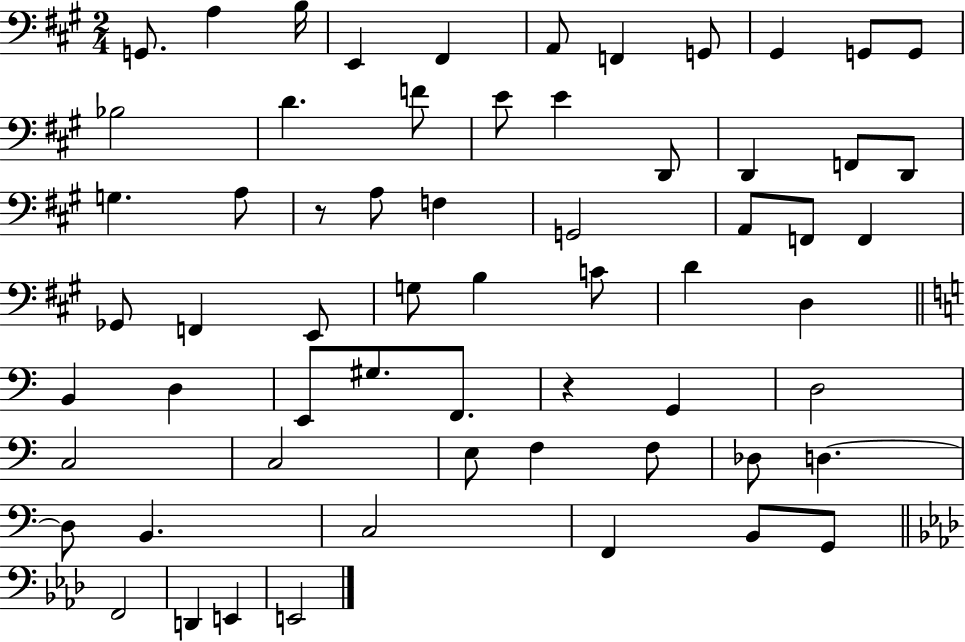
{
  \clef bass
  \numericTimeSignature
  \time 2/4
  \key a \major
  g,8. a4 b16 | e,4 fis,4 | a,8 f,4 g,8 | gis,4 g,8 g,8 | \break bes2 | d'4. f'8 | e'8 e'4 d,8 | d,4 f,8 d,8 | \break g4. a8 | r8 a8 f4 | g,2 | a,8 f,8 f,4 | \break ges,8 f,4 e,8 | g8 b4 c'8 | d'4 d4 | \bar "||" \break \key c \major b,4 d4 | e,8 gis8. f,8. | r4 g,4 | d2 | \break c2 | c2 | e8 f4 f8 | des8 d4.~ | \break d8 b,4. | c2 | f,4 b,8 g,8 | \bar "||" \break \key f \minor f,2 | d,4 e,4 | e,2 | \bar "|."
}